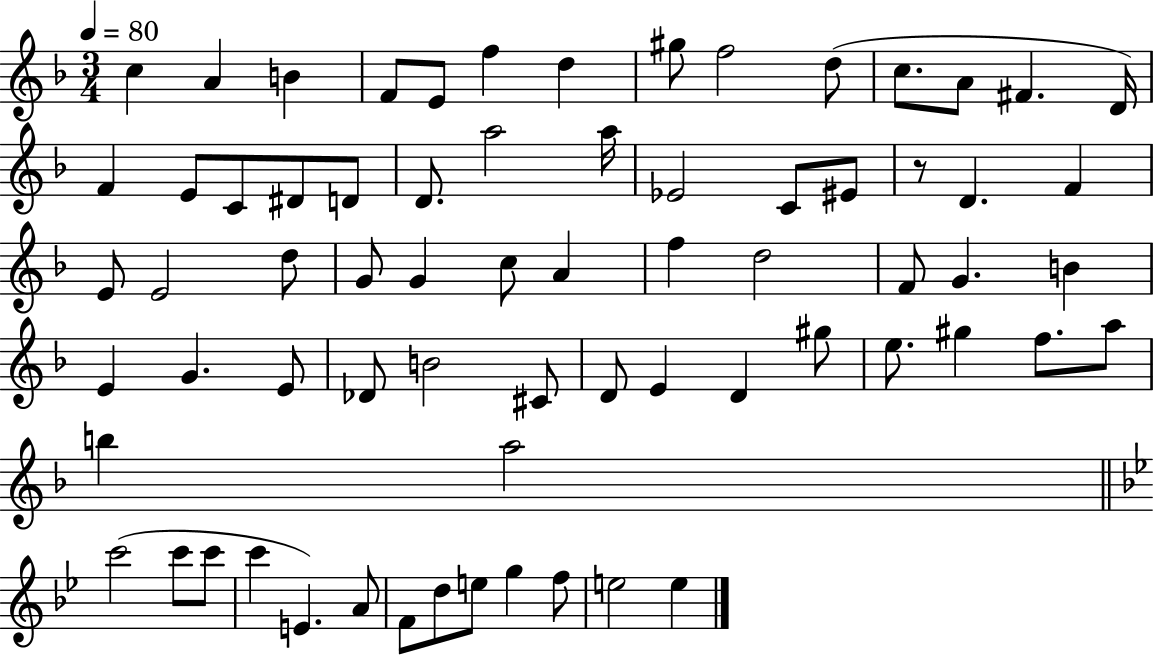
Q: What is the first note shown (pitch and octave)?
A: C5